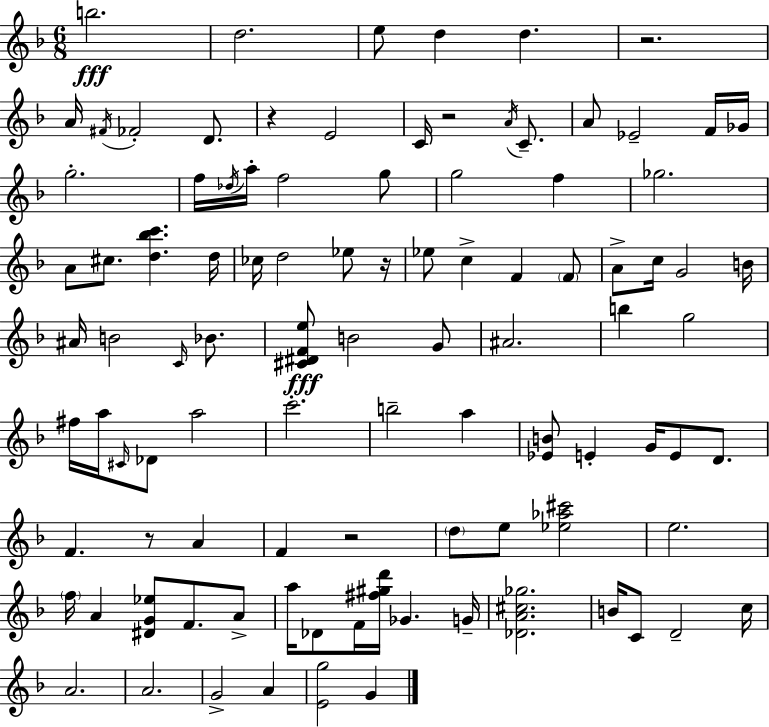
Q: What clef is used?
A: treble